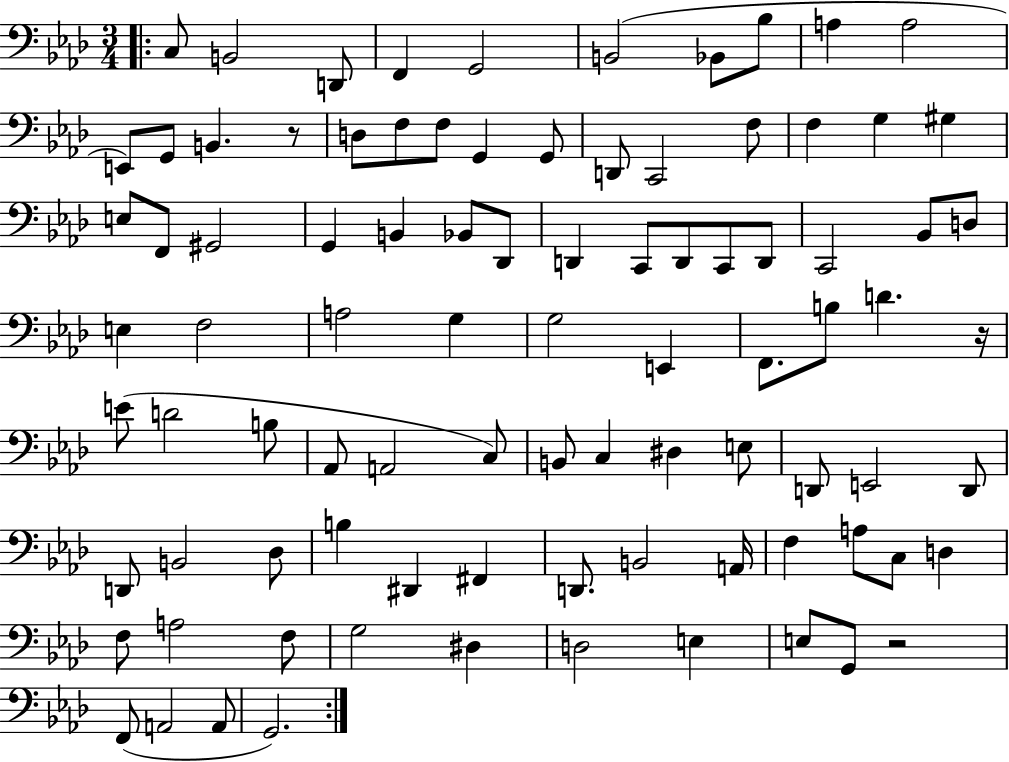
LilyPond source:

{
  \clef bass
  \numericTimeSignature
  \time 3/4
  \key aes \major
  \repeat volta 2 { \bar ".|:" c8 b,2 d,8 | f,4 g,2 | b,2( bes,8 bes8 | a4 a2 | \break e,8) g,8 b,4. r8 | d8 f8 f8 g,4 g,8 | d,8 c,2 f8 | f4 g4 gis4 | \break e8 f,8 gis,2 | g,4 b,4 bes,8 des,8 | d,4 c,8 d,8 c,8 d,8 | c,2 bes,8 d8 | \break e4 f2 | a2 g4 | g2 e,4 | f,8. b8 d'4. r16 | \break e'8( d'2 b8 | aes,8 a,2 c8) | b,8 c4 dis4 e8 | d,8 e,2 d,8 | \break d,8 b,2 des8 | b4 dis,4 fis,4 | d,8. b,2 a,16 | f4 a8 c8 d4 | \break f8 a2 f8 | g2 dis4 | d2 e4 | e8 g,8 r2 | \break f,8( a,2 a,8 | g,2.) | }
}